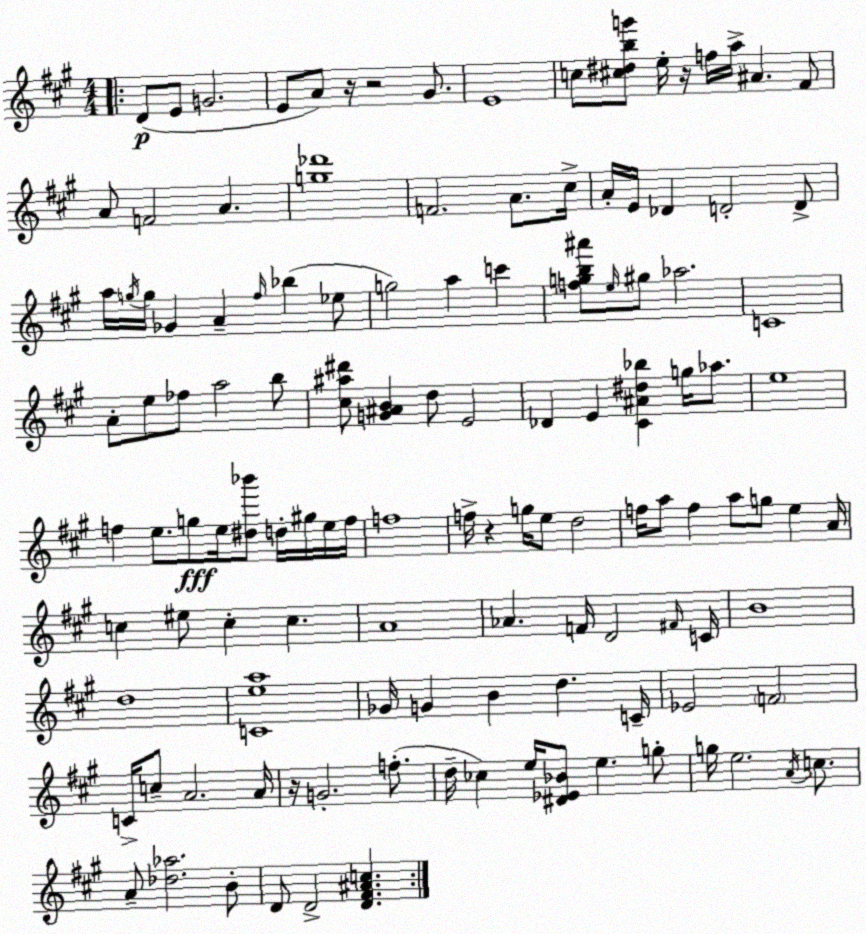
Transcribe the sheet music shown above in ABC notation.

X:1
T:
M:4/4
L:1/8
K:A
|: (!p!D E =G6 | E A) z/2 z4 G3/2 | E8 | =c [^c^db=g'] .e/2 z/2 =f/2 !accent!a/2 ^A3 ^F |
A =F4 A3 | [=g_d']8 | =F6 A3/2 !accent!c/2 | .A/2 E/2 _D2 .=D4 !accent!=D |
a/2 {/=g/2} =g/2 _G2 !tenuto!A2 {f/2} (_b2 _e | =g4) a2 =c'2 | [=f=gb^a'] {e/2} ^g _a6 | =C8 |
.A e _f a4 b | [c^a^d'] [=G^AB]2 =d E4 | _D2 E2 [C^A^d_b]2 =g/2 _a3/2 | e8 |
=f2 e3/2 !fff!=g e/2 [^d_b'] .=d/2 ^g/2 e/2 =f/2 | =f8 | !accent!=f/2 z2 =g/2 e d4 | =f/2 a =f2 a =g e2 A/2 |
=c2 ^e .=c2 =c3 | A8 | _A3 =F/2 D4 {^F/2} =C/2 | B8 |
d8 | [=Cea]8 | _G/2 =G2 B2 d3 !tenuto!=C/2 | _E4 =F4 |
!accent!=C/2 !tenuto!=c A6 A/2 | z/2 .=G6 (.=f3/2 | !tenuto!d/2 _c2) e/2 [^D_E_B] =e3 .=g | =g/2 e6 {/A/2} =c3/2 |
!tenuto!A [_d_a]6 .B | D !accent!D4 [DF^A=c]3 :|